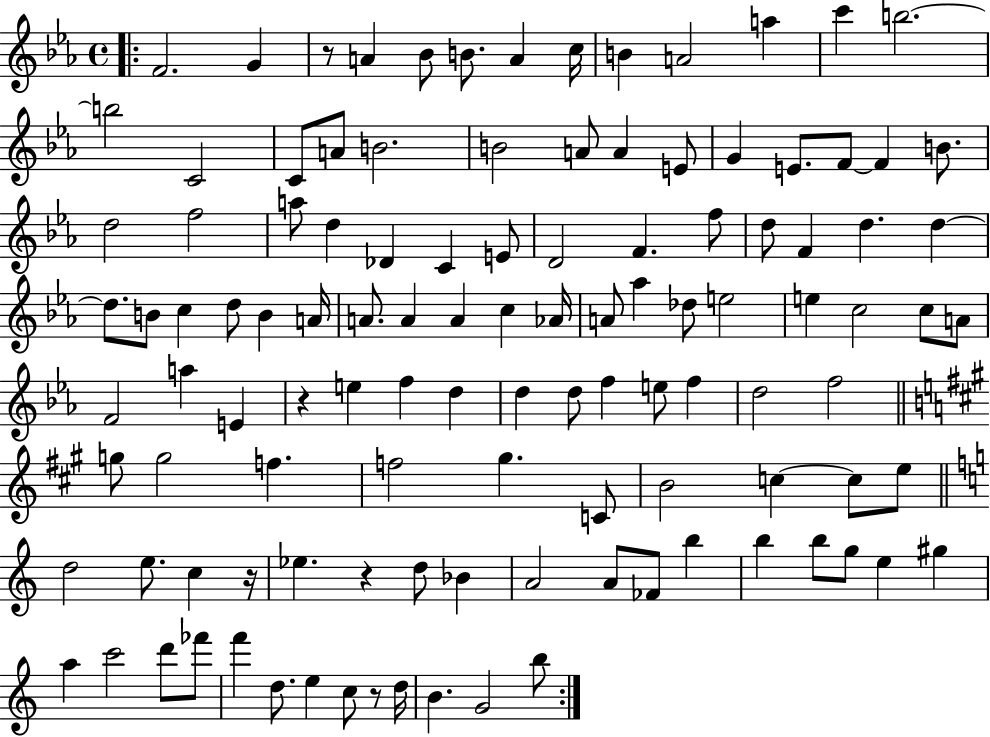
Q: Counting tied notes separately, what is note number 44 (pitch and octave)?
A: D5